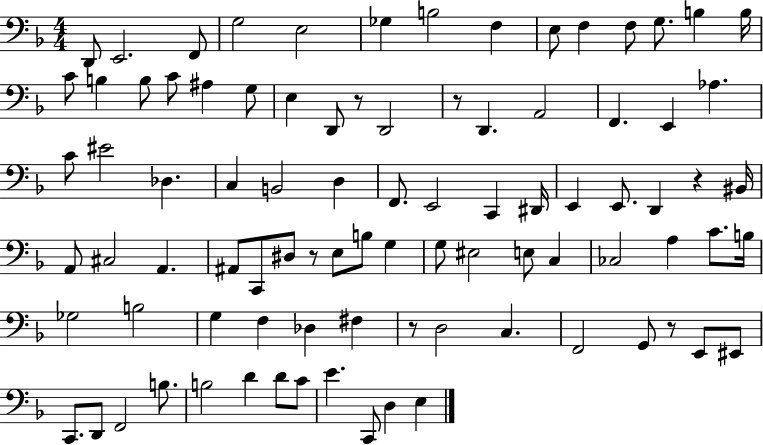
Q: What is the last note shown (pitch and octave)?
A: E3